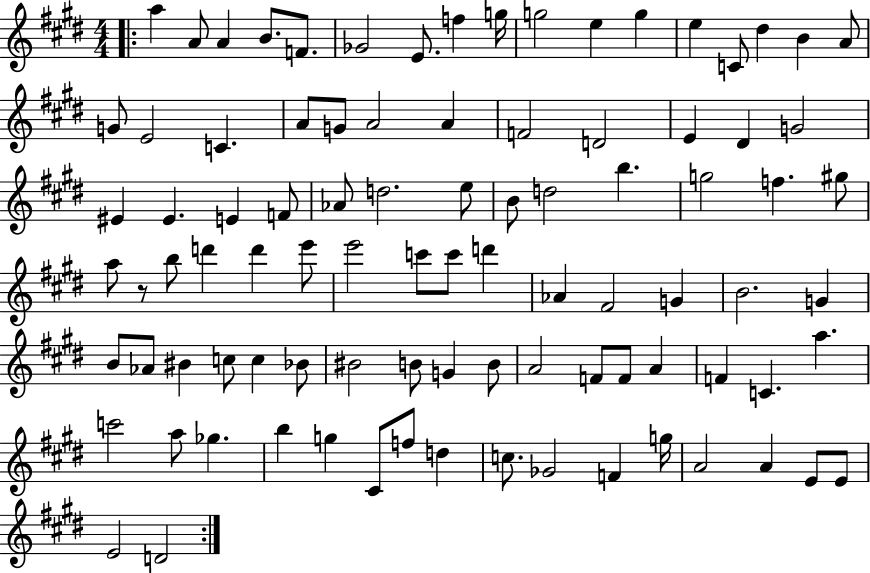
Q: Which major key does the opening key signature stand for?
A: E major